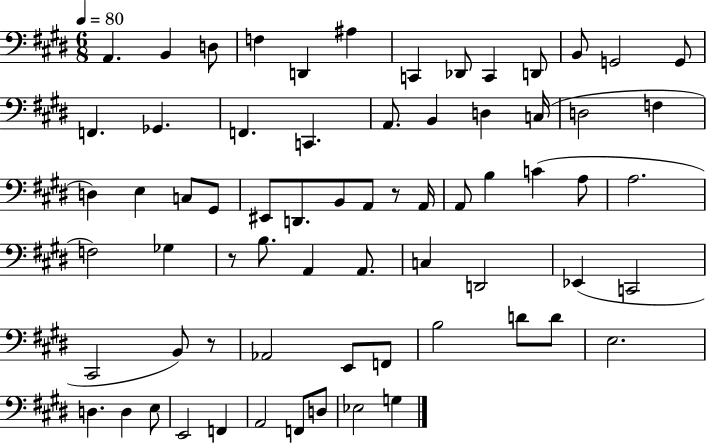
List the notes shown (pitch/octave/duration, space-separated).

A2/q. B2/q D3/e F3/q D2/q A#3/q C2/q Db2/e C2/q D2/e B2/e G2/h G2/e F2/q. Gb2/q. F2/q. C2/q. A2/e. B2/q D3/q C3/s D3/h F3/q D3/q E3/q C3/e G#2/e E#2/e D2/e. B2/e A2/e R/e A2/s A2/e B3/q C4/q A3/e A3/h. F3/h Gb3/q R/e B3/e. A2/q A2/e. C3/q D2/h Eb2/q C2/h C#2/h B2/e R/e Ab2/h E2/e F2/e B3/h D4/e D4/e E3/h. D3/q. D3/q E3/e E2/h F2/q A2/h F2/e D3/e Eb3/h G3/q